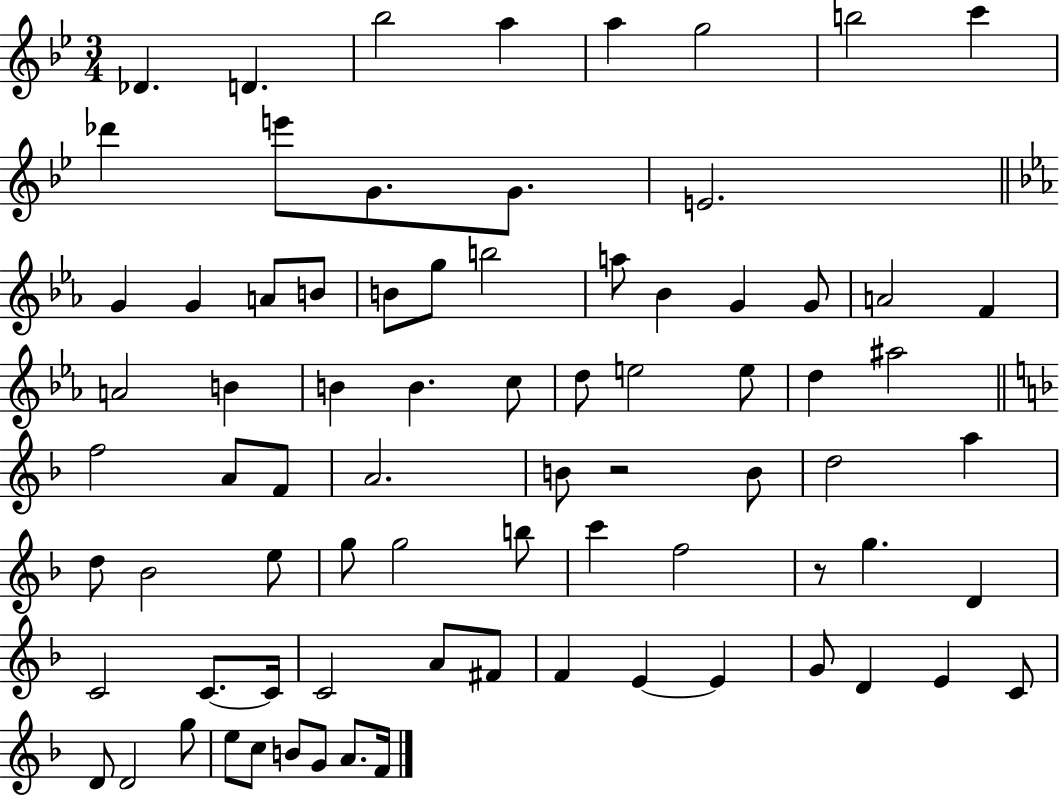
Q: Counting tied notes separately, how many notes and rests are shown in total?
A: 78